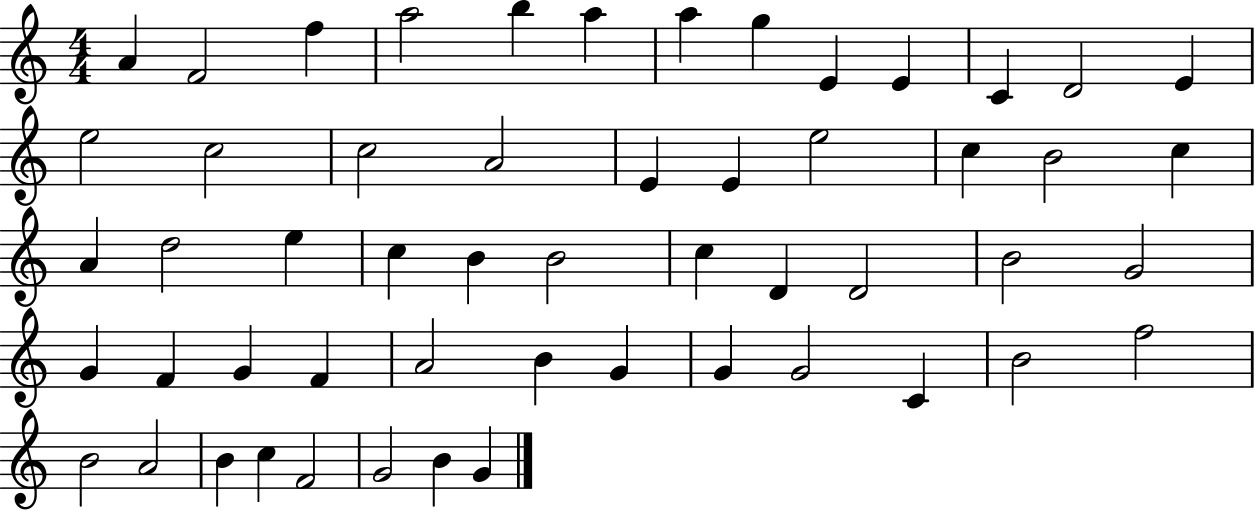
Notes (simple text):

A4/q F4/h F5/q A5/h B5/q A5/q A5/q G5/q E4/q E4/q C4/q D4/h E4/q E5/h C5/h C5/h A4/h E4/q E4/q E5/h C5/q B4/h C5/q A4/q D5/h E5/q C5/q B4/q B4/h C5/q D4/q D4/h B4/h G4/h G4/q F4/q G4/q F4/q A4/h B4/q G4/q G4/q G4/h C4/q B4/h F5/h B4/h A4/h B4/q C5/q F4/h G4/h B4/q G4/q